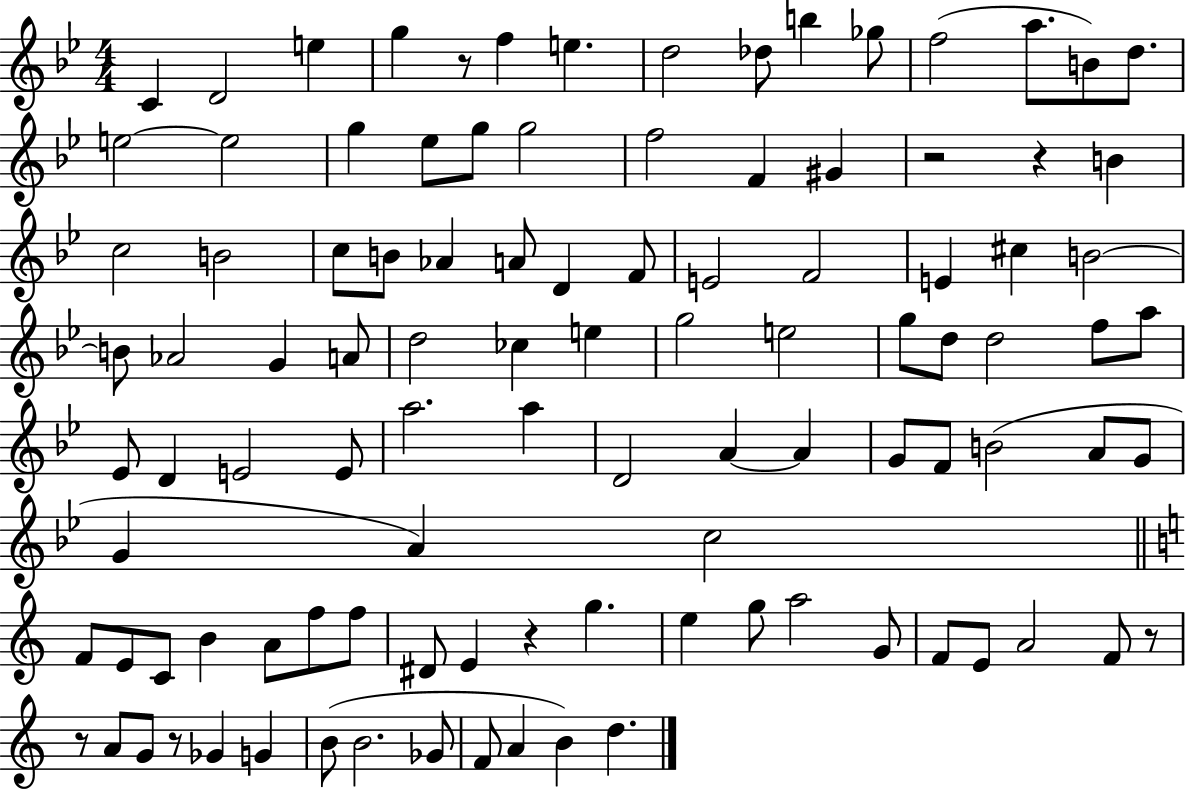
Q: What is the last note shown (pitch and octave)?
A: D5